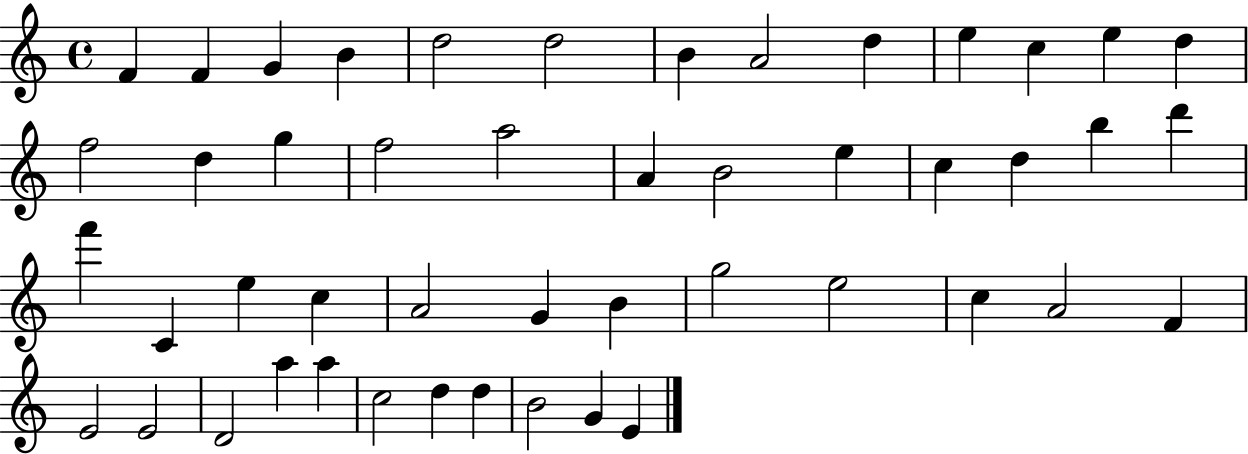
{
  \clef treble
  \time 4/4
  \defaultTimeSignature
  \key c \major
  f'4 f'4 g'4 b'4 | d''2 d''2 | b'4 a'2 d''4 | e''4 c''4 e''4 d''4 | \break f''2 d''4 g''4 | f''2 a''2 | a'4 b'2 e''4 | c''4 d''4 b''4 d'''4 | \break f'''4 c'4 e''4 c''4 | a'2 g'4 b'4 | g''2 e''2 | c''4 a'2 f'4 | \break e'2 e'2 | d'2 a''4 a''4 | c''2 d''4 d''4 | b'2 g'4 e'4 | \break \bar "|."
}